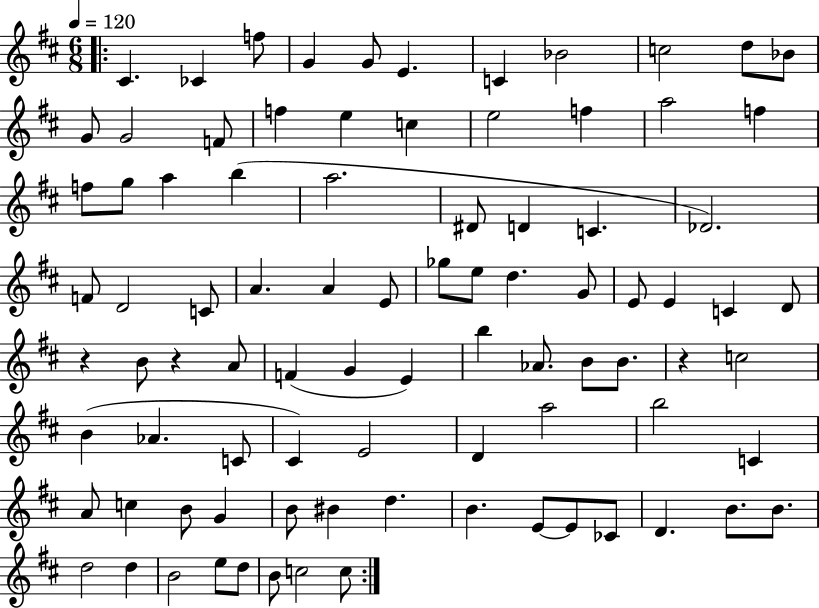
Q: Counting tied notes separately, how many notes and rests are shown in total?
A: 88